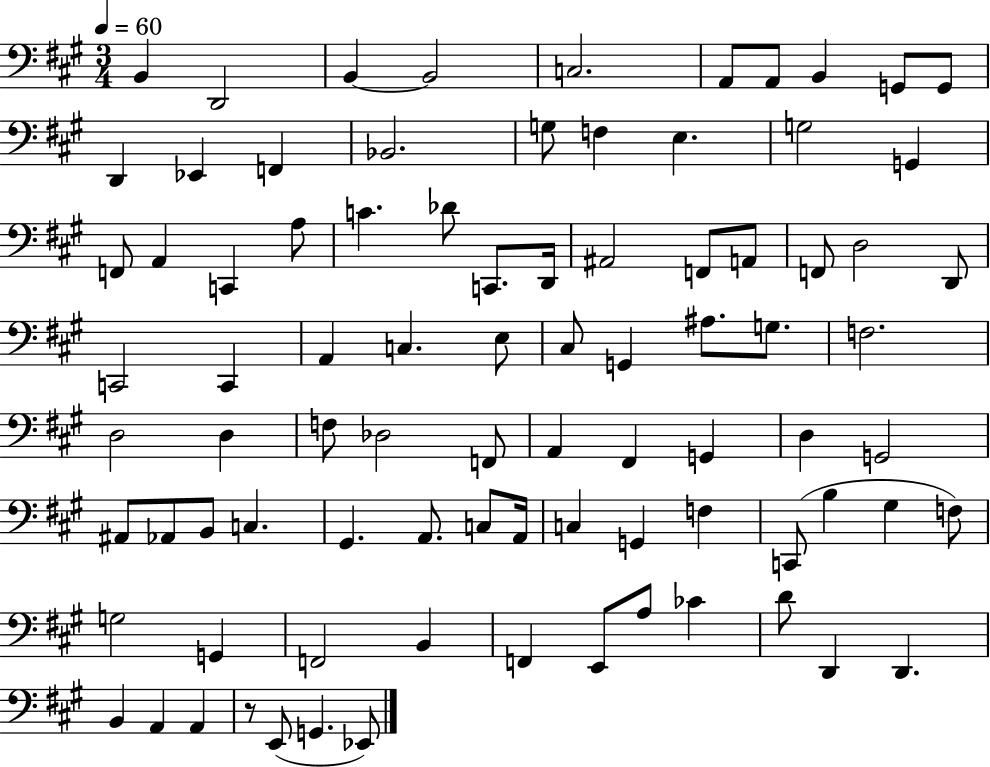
X:1
T:
M:3/4
L:1/8
Q:1/4=60
K:A clef=bass
B,,2 D,,4 | B,,2- B,,4 | =C,6 | A,, A,, B,,2 =G,, =G,, |
D,,2 _E,,2 =F,,2 | _B,,6 | =G, =F,2 E,3 | =G,4 =G,,2 |
=F,, A,,2 =C,,2 A, | =C3 _D =C,,3/2 =D,,/2 | ^A,,4 =F,, =A,, | =F,, D,4 D,, |
=C,,4 =C,,2 | A,,2 =C,3 E, | C, =G,,2 ^A,3/2 =G,3/2 | =F,6 |
D,4 D,2 | =F, _D,4 =F,, | A,,2 F,,2 =G,,2 | D,2 =G,,4 |
^A,, _A,, B,, =C,3 | G,,3 A,,3/2 =C, A,,/2 | =C,2 =G,,2 =F,2 | (=C,, B,2 G,2 =F,) |
=G,4 =G,,2 | =F,,4 B,,2 | =F,,2 E,, A, _C2 | D D,,2 D,,3 |
B,,2 A,,2 A,,2 | z (E,, =G,,3 _E,,) |]